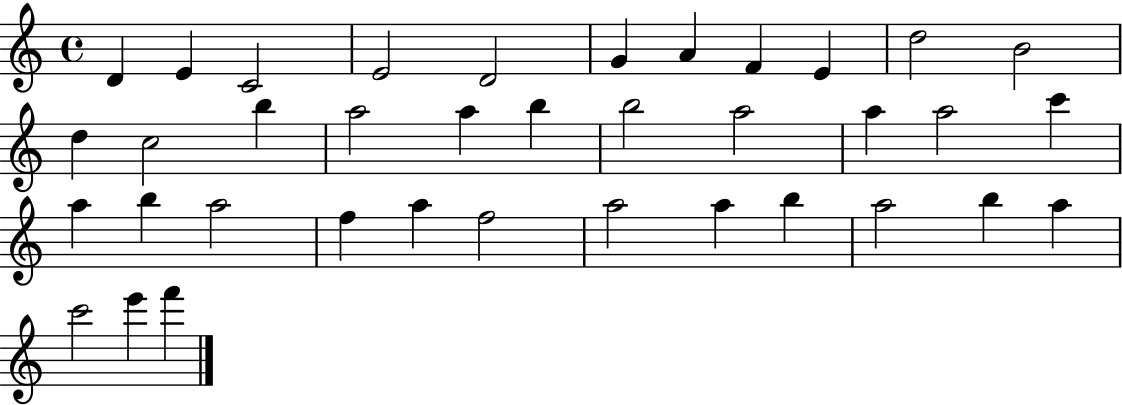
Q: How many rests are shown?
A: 0